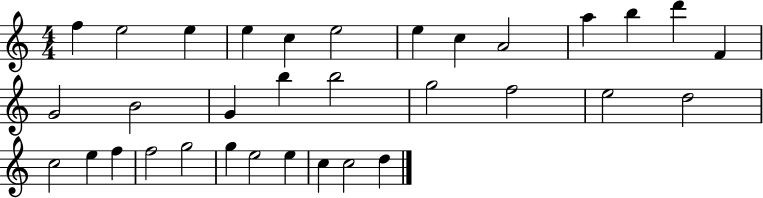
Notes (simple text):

F5/q E5/h E5/q E5/q C5/q E5/h E5/q C5/q A4/h A5/q B5/q D6/q F4/q G4/h B4/h G4/q B5/q B5/h G5/h F5/h E5/h D5/h C5/h E5/q F5/q F5/h G5/h G5/q E5/h E5/q C5/q C5/h D5/q